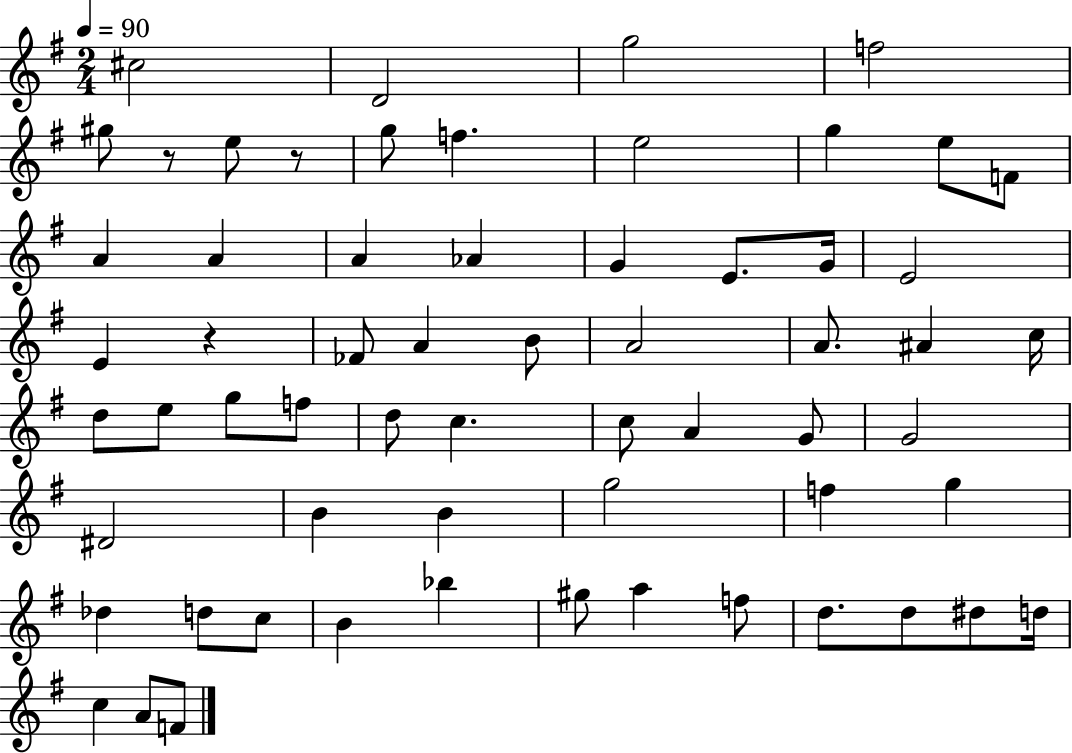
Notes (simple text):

C#5/h D4/h G5/h F5/h G#5/e R/e E5/e R/e G5/e F5/q. E5/h G5/q E5/e F4/e A4/q A4/q A4/q Ab4/q G4/q E4/e. G4/s E4/h E4/q R/q Fb4/e A4/q B4/e A4/h A4/e. A#4/q C5/s D5/e E5/e G5/e F5/e D5/e C5/q. C5/e A4/q G4/e G4/h D#4/h B4/q B4/q G5/h F5/q G5/q Db5/q D5/e C5/e B4/q Bb5/q G#5/e A5/q F5/e D5/e. D5/e D#5/e D5/s C5/q A4/e F4/e